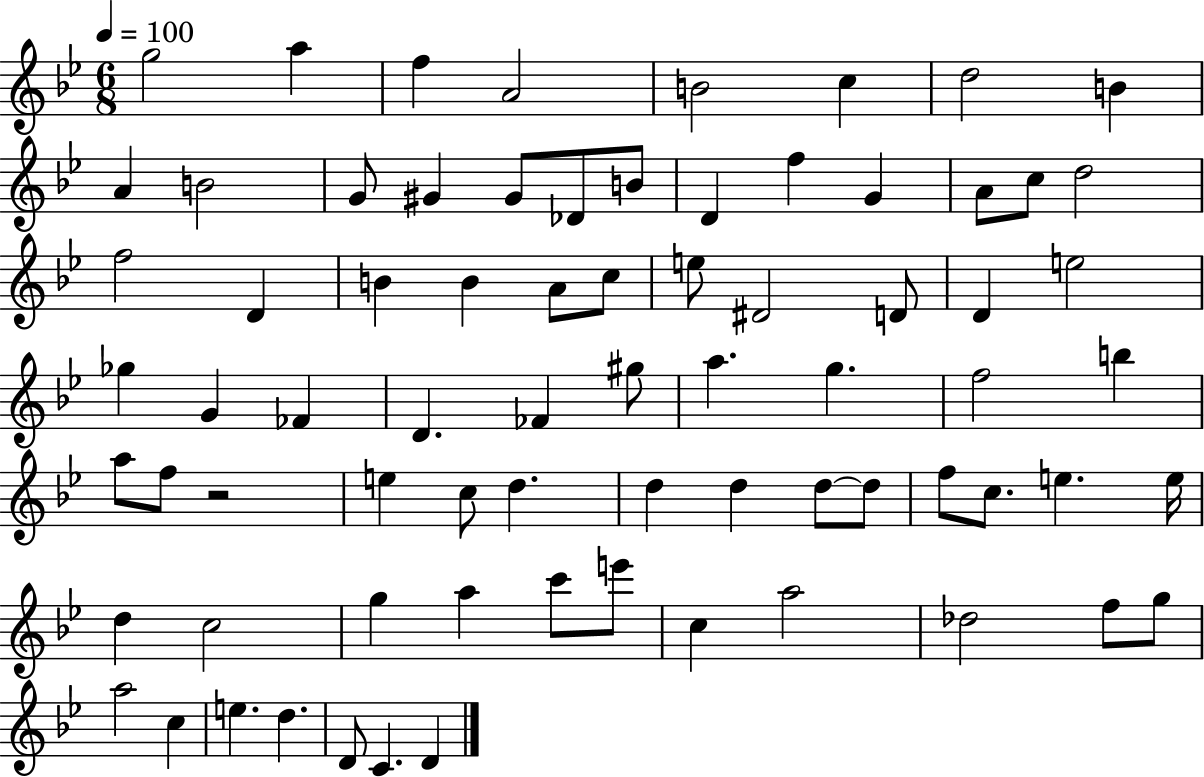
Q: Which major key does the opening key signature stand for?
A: Bb major